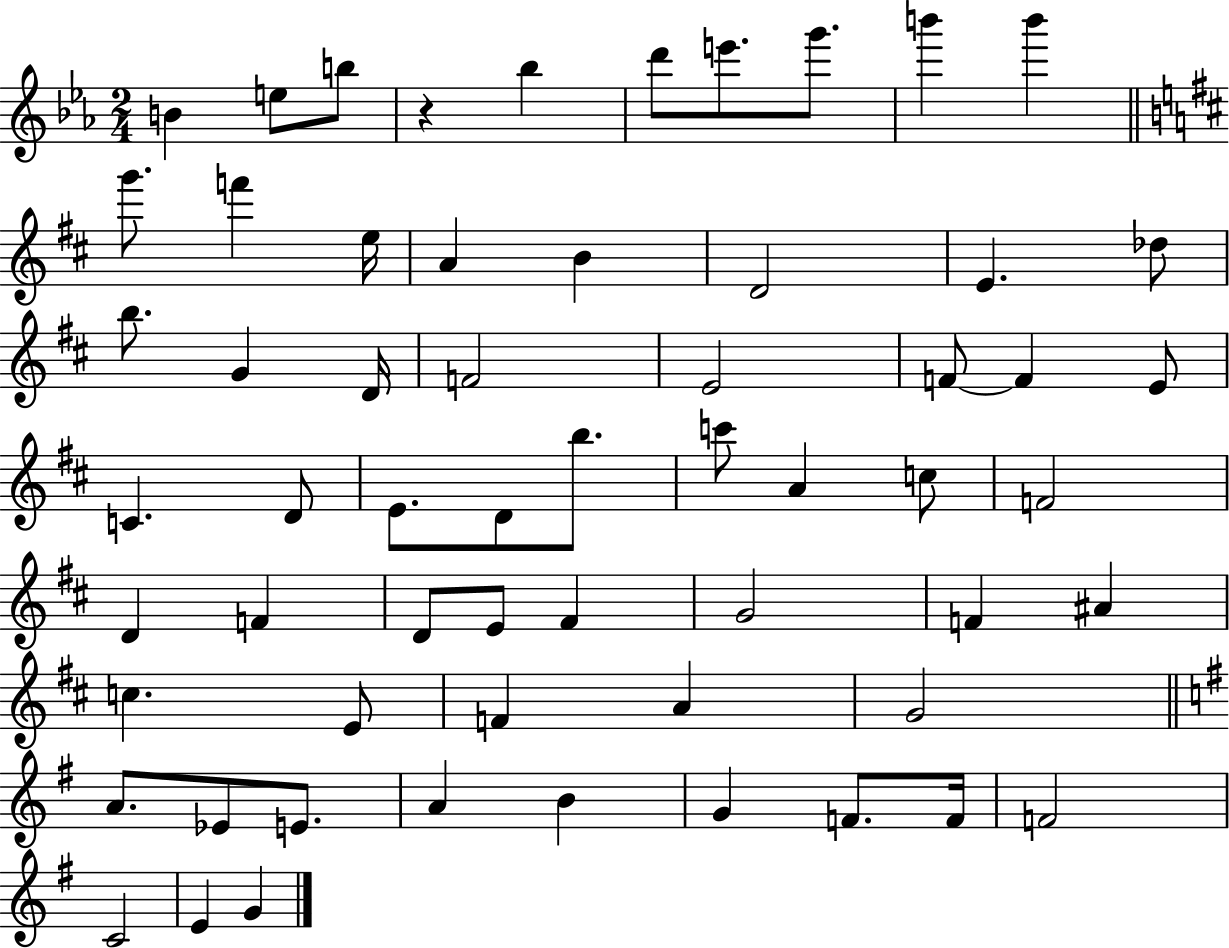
B4/q E5/e B5/e R/q Bb5/q D6/e E6/e. G6/e. B6/q B6/q G6/e. F6/q E5/s A4/q B4/q D4/h E4/q. Db5/e B5/e. G4/q D4/s F4/h E4/h F4/e F4/q E4/e C4/q. D4/e E4/e. D4/e B5/e. C6/e A4/q C5/e F4/h D4/q F4/q D4/e E4/e F#4/q G4/h F4/q A#4/q C5/q. E4/e F4/q A4/q G4/h A4/e. Eb4/e E4/e. A4/q B4/q G4/q F4/e. F4/s F4/h C4/h E4/q G4/q